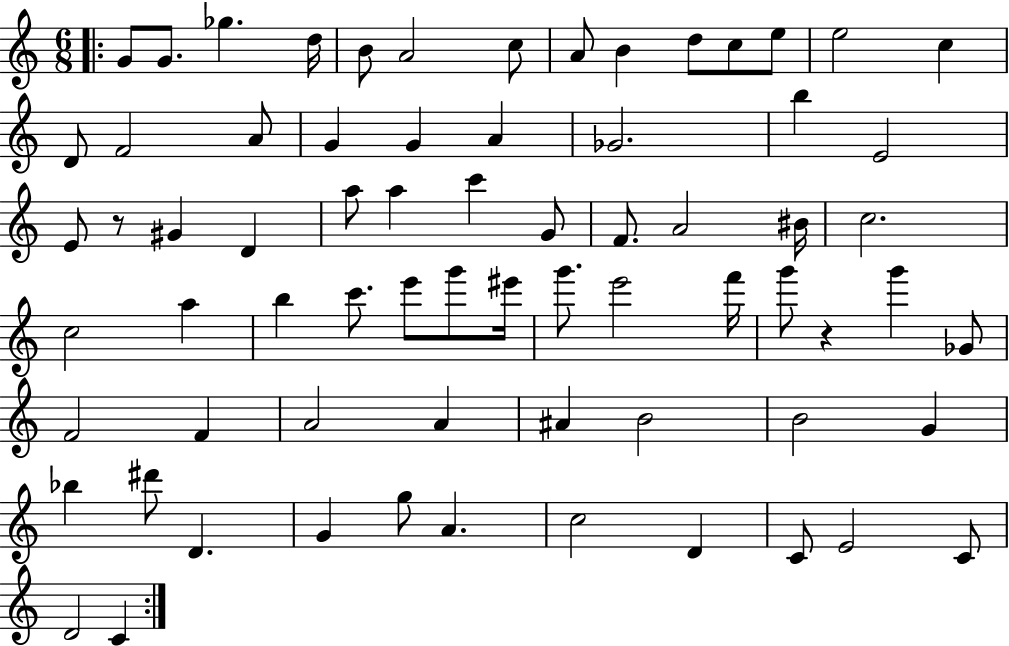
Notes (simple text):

G4/e G4/e. Gb5/q. D5/s B4/e A4/h C5/e A4/e B4/q D5/e C5/e E5/e E5/h C5/q D4/e F4/h A4/e G4/q G4/q A4/q Gb4/h. B5/q E4/h E4/e R/e G#4/q D4/q A5/e A5/q C6/q G4/e F4/e. A4/h B#4/s C5/h. C5/h A5/q B5/q C6/e. E6/e G6/e E#6/s G6/e. E6/h F6/s G6/e R/q G6/q Gb4/e F4/h F4/q A4/h A4/q A#4/q B4/h B4/h G4/q Bb5/q D#6/e D4/q. G4/q G5/e A4/q. C5/h D4/q C4/e E4/h C4/e D4/h C4/q